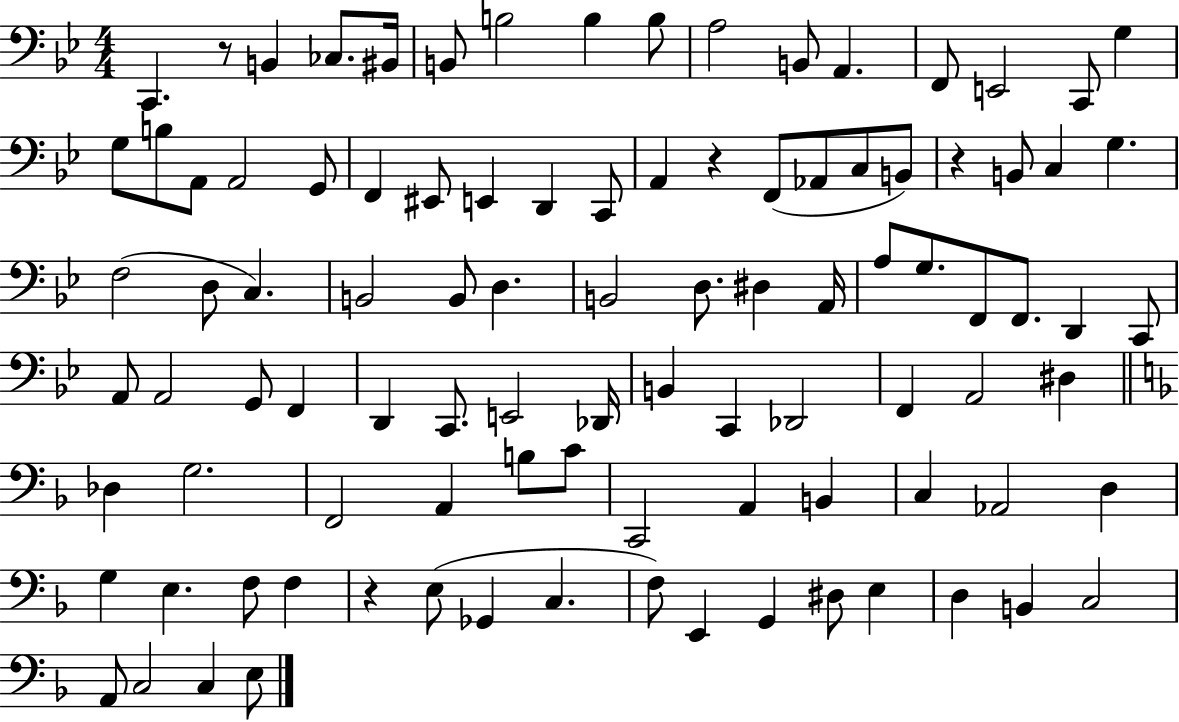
C2/q. R/e B2/q Cb3/e. B#2/s B2/e B3/h B3/q B3/e A3/h B2/e A2/q. F2/e E2/h C2/e G3/q G3/e B3/e A2/e A2/h G2/e F2/q E#2/e E2/q D2/q C2/e A2/q R/q F2/e Ab2/e C3/e B2/e R/q B2/e C3/q G3/q. F3/h D3/e C3/q. B2/h B2/e D3/q. B2/h D3/e. D#3/q A2/s A3/e G3/e. F2/e F2/e. D2/q C2/e A2/e A2/h G2/e F2/q D2/q C2/e. E2/h Db2/s B2/q C2/q Db2/h F2/q A2/h D#3/q Db3/q G3/h. F2/h A2/q B3/e C4/e C2/h A2/q B2/q C3/q Ab2/h D3/q G3/q E3/q. F3/e F3/q R/q E3/e Gb2/q C3/q. F3/e E2/q G2/q D#3/e E3/q D3/q B2/q C3/h A2/e C3/h C3/q E3/e